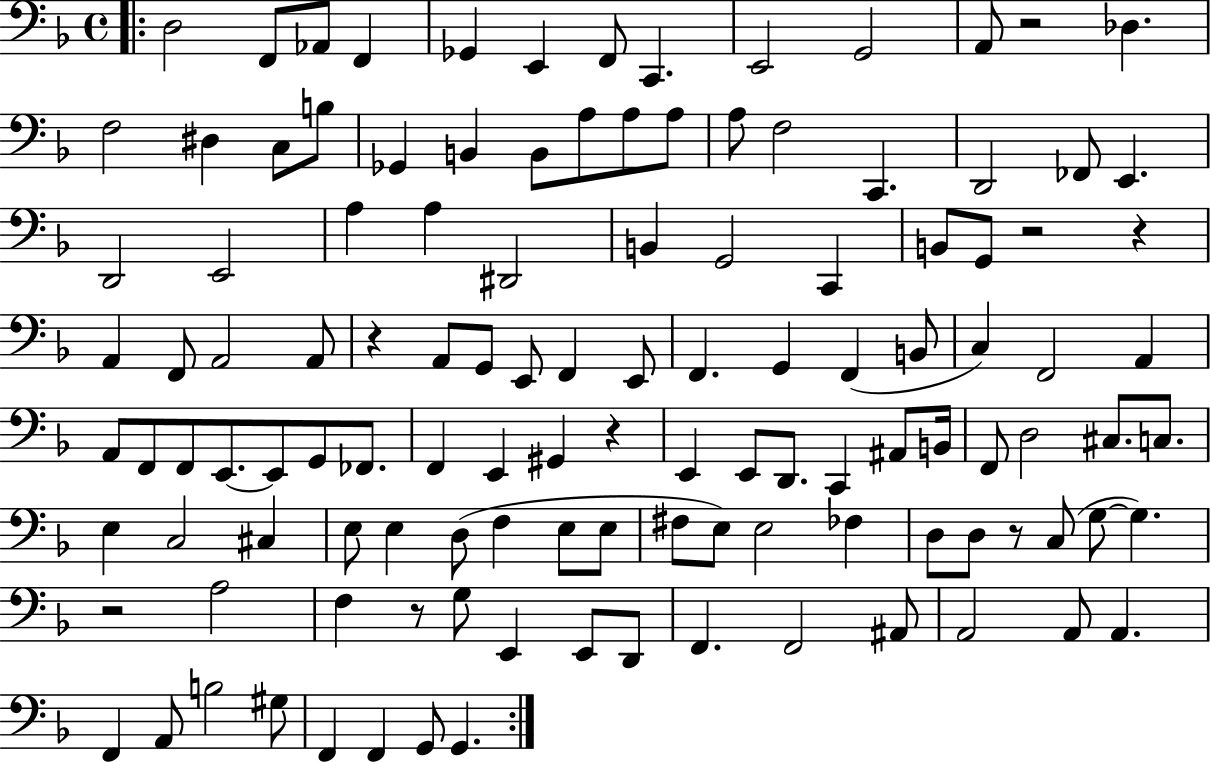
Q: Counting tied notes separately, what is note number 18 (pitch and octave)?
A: B2